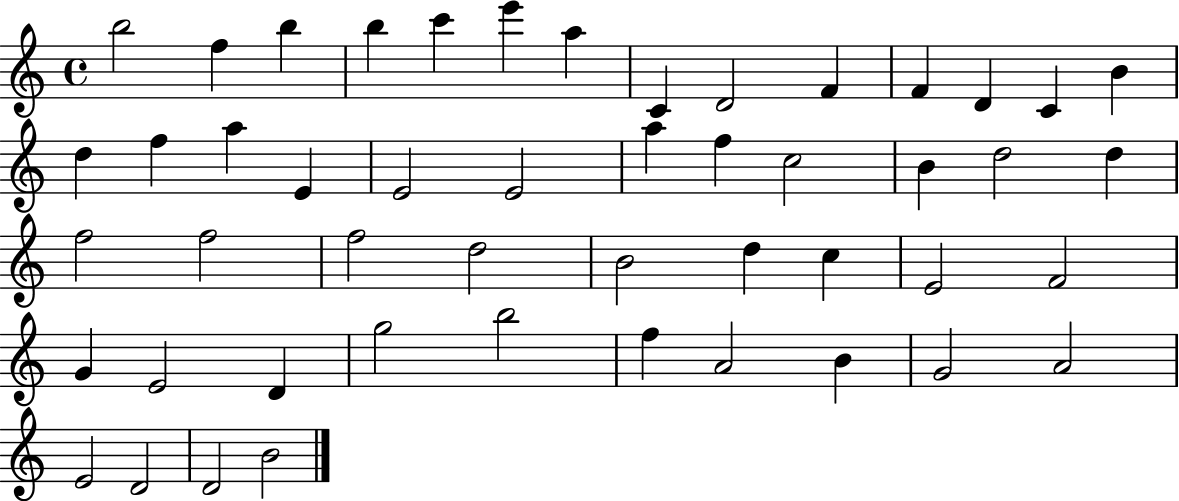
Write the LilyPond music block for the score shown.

{
  \clef treble
  \time 4/4
  \defaultTimeSignature
  \key c \major
  b''2 f''4 b''4 | b''4 c'''4 e'''4 a''4 | c'4 d'2 f'4 | f'4 d'4 c'4 b'4 | \break d''4 f''4 a''4 e'4 | e'2 e'2 | a''4 f''4 c''2 | b'4 d''2 d''4 | \break f''2 f''2 | f''2 d''2 | b'2 d''4 c''4 | e'2 f'2 | \break g'4 e'2 d'4 | g''2 b''2 | f''4 a'2 b'4 | g'2 a'2 | \break e'2 d'2 | d'2 b'2 | \bar "|."
}